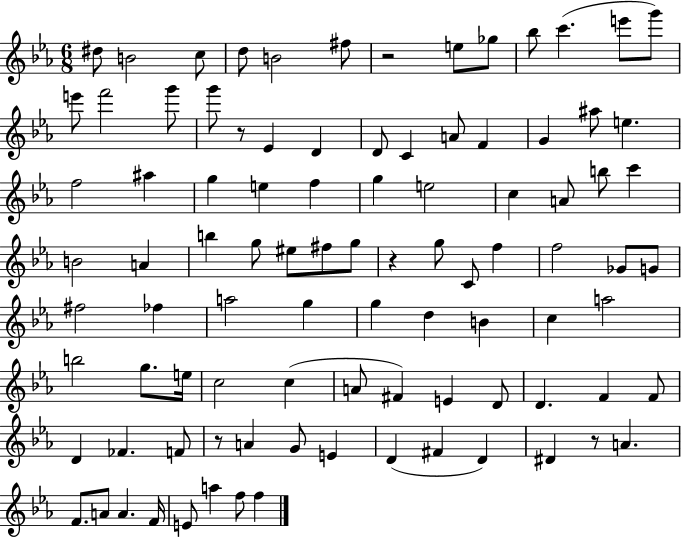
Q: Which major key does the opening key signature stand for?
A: Eb major